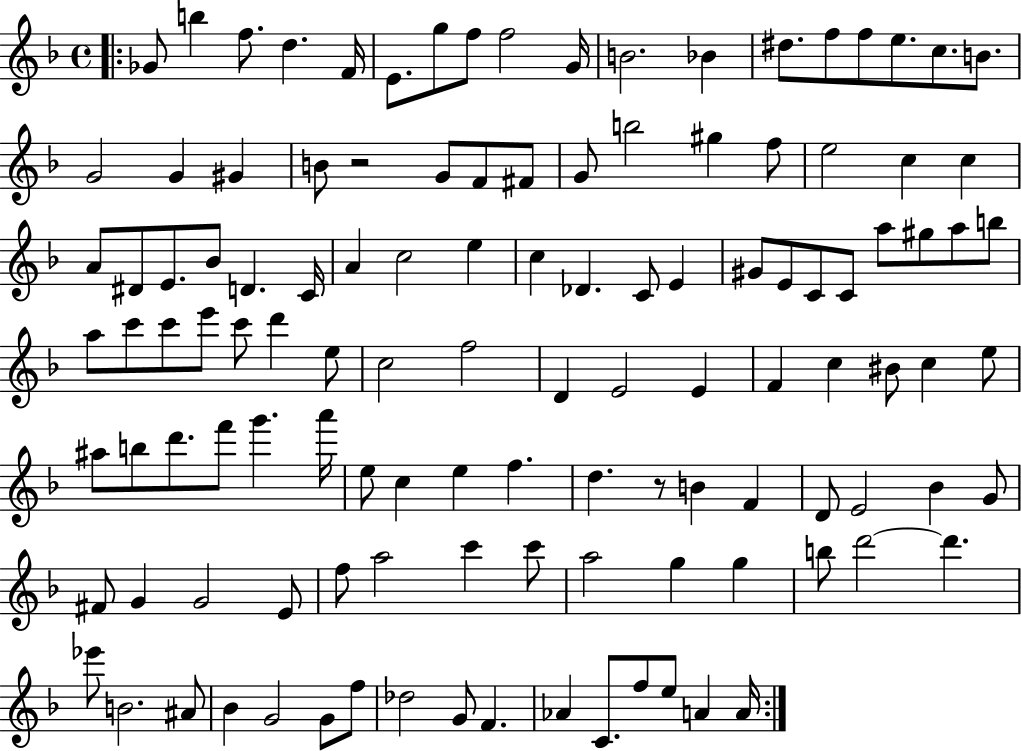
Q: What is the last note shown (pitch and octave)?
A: A4